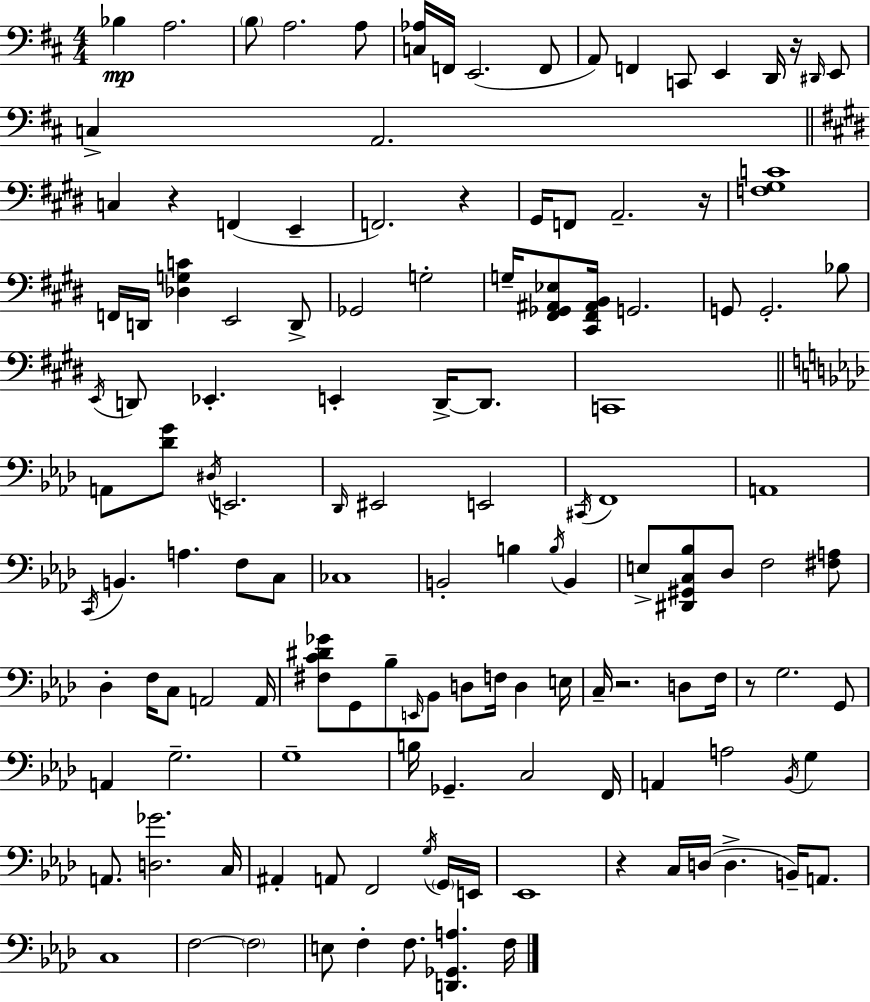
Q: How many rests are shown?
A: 7